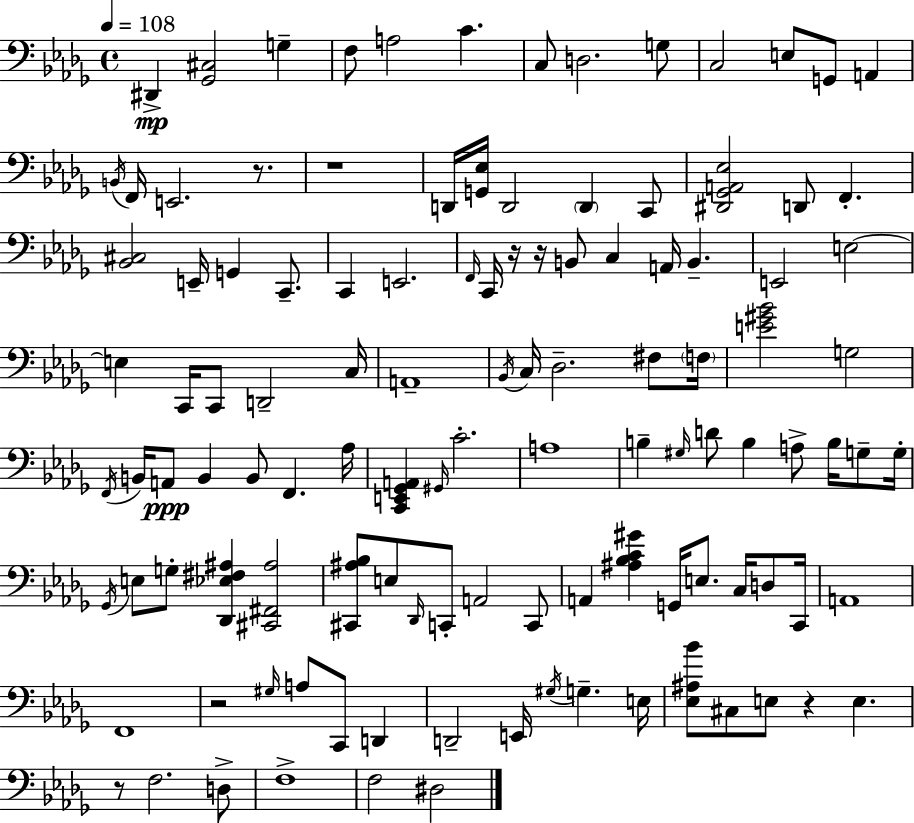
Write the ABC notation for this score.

X:1
T:
M:C
L:1/8
Q:1/4=108
K:Bbm clef=bass
!mp!!accent!^D,,2 [G,,^C,]4 !tenuto!=G,2 | F, =A,4 C3 | C, =D,6 =G, | C,4 =E, =G,, =A,,2 |
{/=B,,/2} F,,/2 =E,,6 z3/2 | z8 | =D,,/2 [=G,,E,]/2 =D,,4 =D,,2 C,, | [^D,,G,,=A,,E,]4 =D,, .F,,3 |
[B,,^C,]4 !tenuto!=E,,/2 =G,,2 !tenuto!=C,,3/2 | C,,2 =E,,6 | {F,,/2} C,,/2 z/2 z/2 =B,, C,2 =A,,/2 !tenuto!=B,,3 | =E,,4 =E,4- |
=E,2 C,,/2 C,, !tenuto!=D,,4 C,/2 | !tenuto!=A,,8 | {/B,,/2} C,/2 !tenuto!D,6 ^F, =F,/2 | [=E^GB]4 =G,4 |
{/F,,/2} =B,,/2 !ppp!=A,, =B,,2 =B,, F,,3 _A,/2 | [C,,=E,,G,,=A,,]2 {^G,,/2} .C6 | =A,8 | !tenuto!=B,2 {^G,/2} =D =B,2 !accent!=A, =B,/2 !tenuto!=G, .=G,/2 |
{/G,,/2} =E, .=G, [D,,_E,^F,^A,]2 [^C,,^F,,^A,]4 | [^C,,^A,B,] =E, {D,,/2} .=C,, =A,,4 =C,, | =A,,2 [^A,B,C^G]2 =G,,/2 =E,3/2 C,/2 =D, C,,/2 | =A,,8 |
F,,8 | z4 {^G,/2} =A, C,, =D,,2 | !tenuto!=D,,4 =E,,/2 {/^G,/2} !tenuto!=G,3 =E,/2 | [E,^A,B] ^C, =E, z2 =E,3 |
z F,6 !accent!=D, | !accent!F,8 | F,4 ^D,4 |]